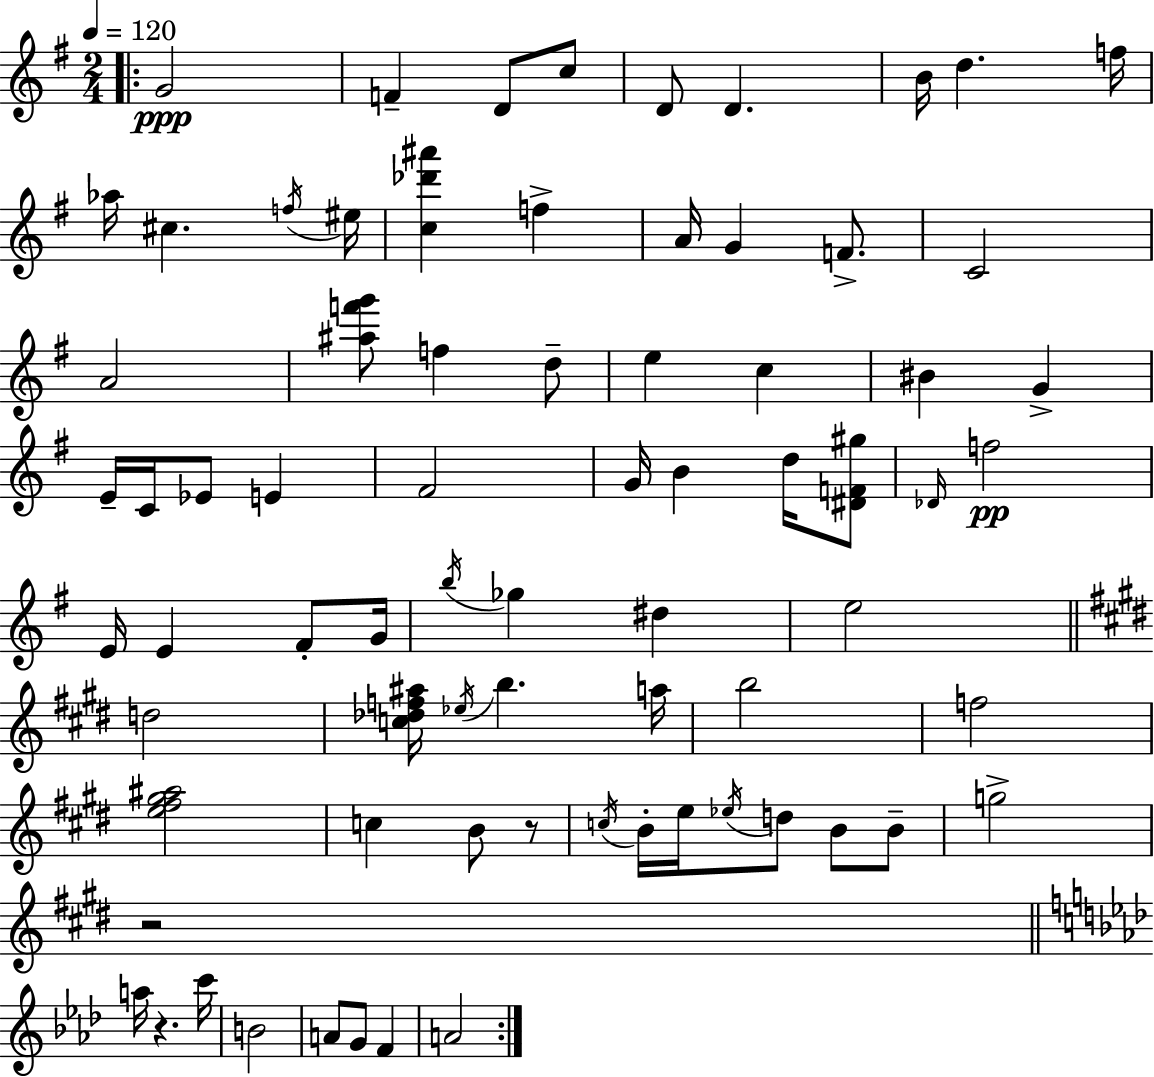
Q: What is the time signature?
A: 2/4